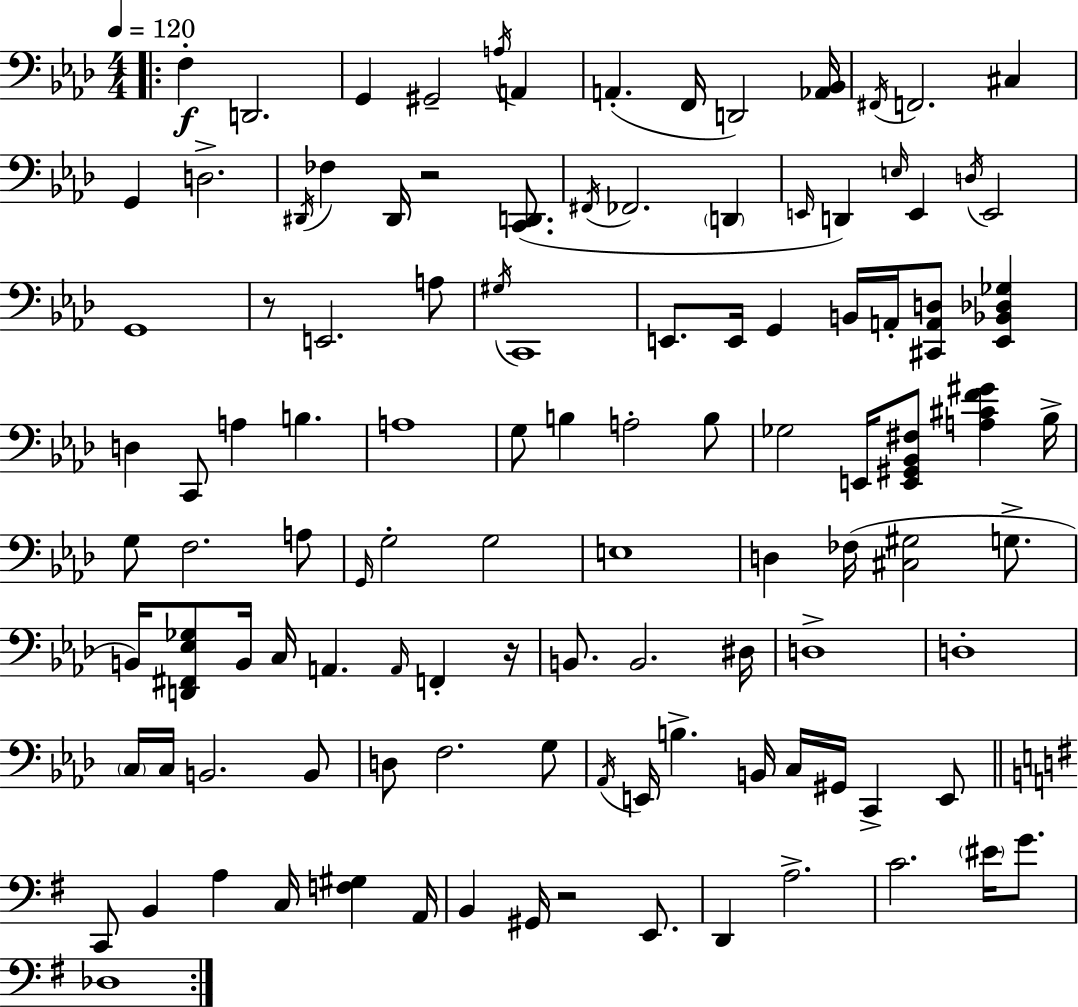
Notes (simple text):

F3/q D2/h. G2/q G#2/h {A3/s} A2/q A2/q. F2/s D2/h [Ab2,Bb2]/s {F#2/s} F2/h. C#3/q G2/q D3/h. {D#2/s} Fb3/q D#2/s R/h [C2,D2]/e. {F#2/s} Fb2/h. D2/q {E2/s} D2/q {E3/s} E2/q {D3/s} E2/h G2/w R/e E2/h. A3/e {G#3/s} C2/w E2/e. E2/s G2/q B2/s A2/s [C#2,A2,D3]/e [E2,Bb2,Db3,Gb3]/q D3/q C2/e A3/q B3/q. A3/w G3/e B3/q A3/h B3/e Gb3/h E2/s [E2,G#2,Bb2,F#3]/e [A3,C#4,F4,G#4]/q Bb3/s G3/e F3/h. A3/e {G2/s} G3/h G3/h E3/w D3/q Fb3/s [C#3,G#3]/h G3/e. B2/s [D2,F#2,Eb3,Gb3]/e B2/s C3/s A2/q. {A2/s} F2/q R/s B2/e. B2/h. D#3/s D3/w D3/w C3/s C3/s B2/h. B2/e D3/e F3/h. G3/e {Ab2/s} E2/s B3/q. B2/s C3/s G#2/s C2/q E2/e C2/e B2/q A3/q C3/s [F3,G#3]/q A2/s B2/q G#2/s R/h E2/e. D2/q A3/h. C4/h. E#4/s G4/e. Db3/w